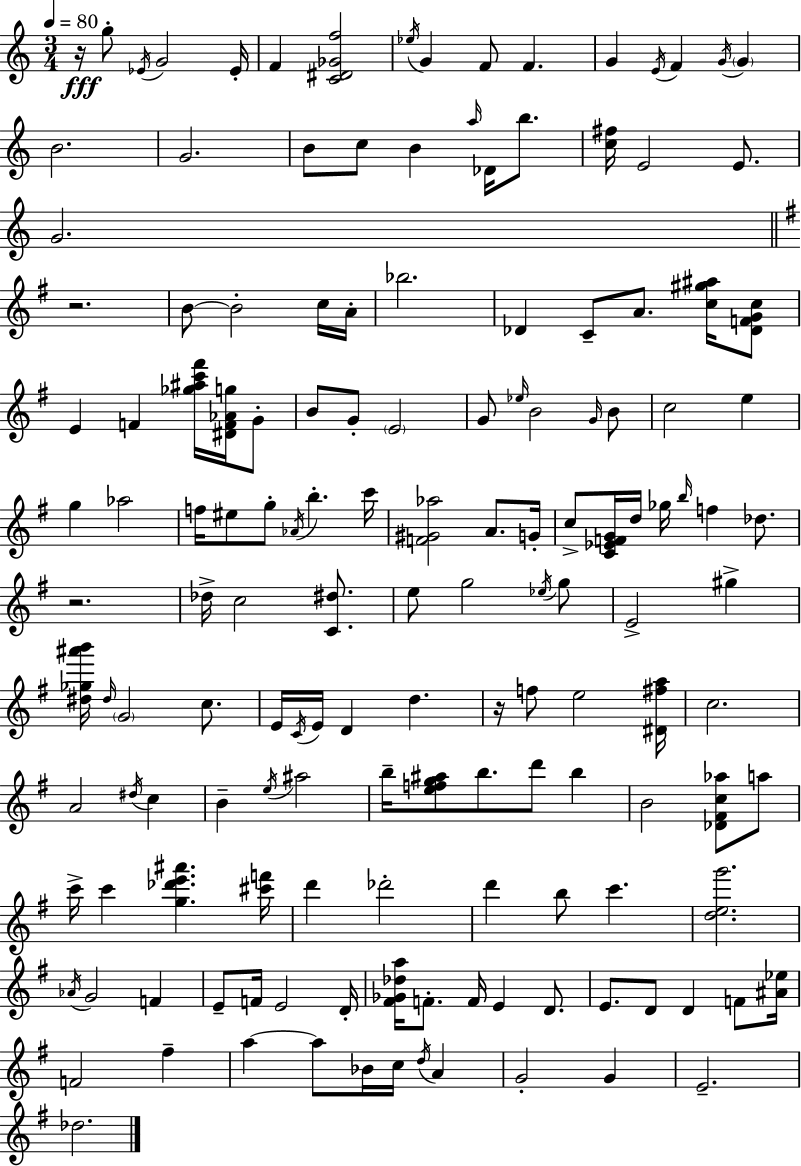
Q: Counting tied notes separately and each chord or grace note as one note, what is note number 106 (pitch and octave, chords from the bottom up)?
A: A5